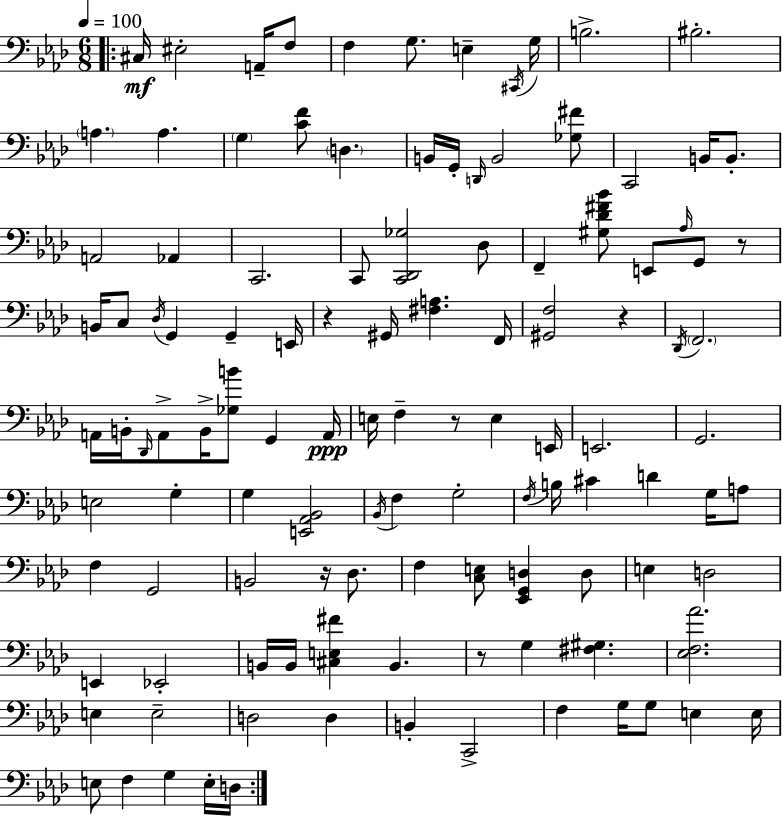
X:1
T:
M:6/8
L:1/8
Q:1/4=100
K:Ab clef=bass
|: !mf!^C,/2 .^E,4 !tenuto!=A,,/2 F, | F,2 G,3/2 !tenuto!=E,2 {/^C,,/2} G,/2 | !accent!=B,6 | .^B,6 |
=A,3 =A,3 | G,2 [CF] =D,3 | =B,,/2 .G,,/2 {=D,,/2} =B,,4 [_G,^F] | C,,4 =B,,/2 .=B,,3/2 |
=A,,4 _A,,2 | C,,6 | C,, [C,,D,,_G,]4 D, | !tenuto!F,,2 [^G,D^FB] =E,, {A,/2} =G,, z |
=B,,/2 C, {/D,/2} G,,2 !tenuto!G,,2 =E,,/2 | z2 ^G,,/2 [^F,=A,]3 =F,,/2 | [^G,,F,]4 z2 | {/D,,/2} F,,6 |
=A,,/2 .=B,,/2 {D,,/2} !accent!=A,, !accent!=B,,/2 [_G,=B] =G,,2 !ppp!=A,,/2 | =E,/2 !tenuto!F,2 z =E,2 =E,,/2 | =E,,6 | G,,6 |
=E,4 .G,2 | G,2 [=E,,A,,B,,]4 | {/B,,/2} F,2 .G,4 | {/F,/2} =B,/2 ^C2 =D2 G,/2 =A, |
F,2 G,,4 | =B,,4 z/2 D,3/2 | F,2 [C,=E,] [_E,,G,,=D,]2 =D, | =E,2 =D,4 |
=E,,2 ._E,,4 | =B,,/2 =B,,/2 [^C,=E,^F]2 =B,,3 | z G,2 [^F,^G,]3 | [E,F,A]6 |
=E,2 !tenuto!=E,4 | =D,4 =D,2 | .=B,,2 !accent!C,,4 | F,2 G,/2 G, =E,2 =E,/2 |
=E, F,2 G,2 .=E,/2 =D,/2 :|